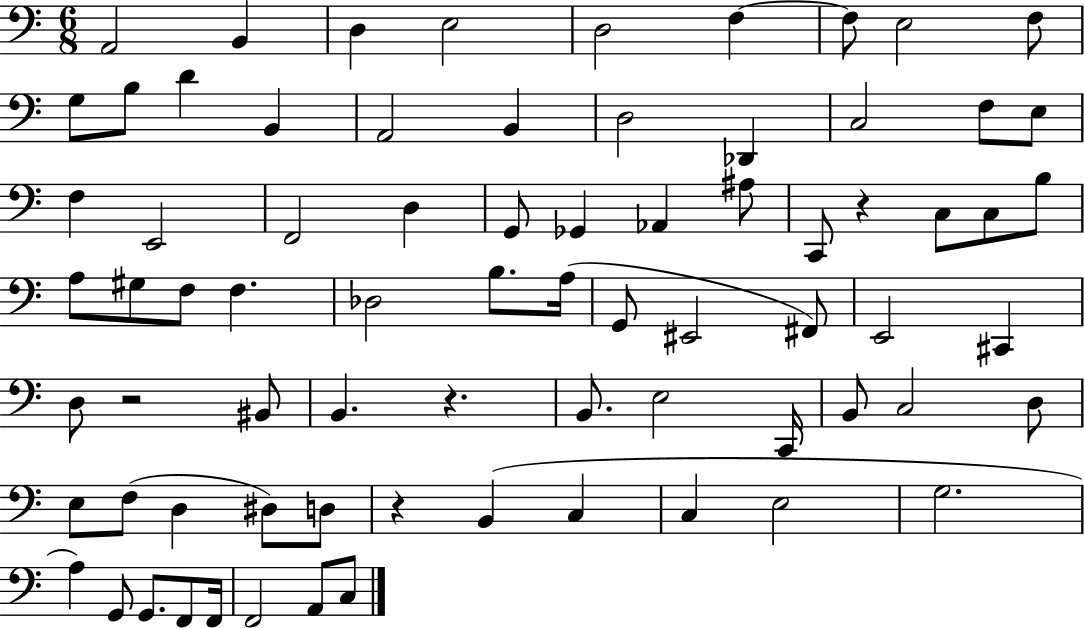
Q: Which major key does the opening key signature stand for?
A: C major